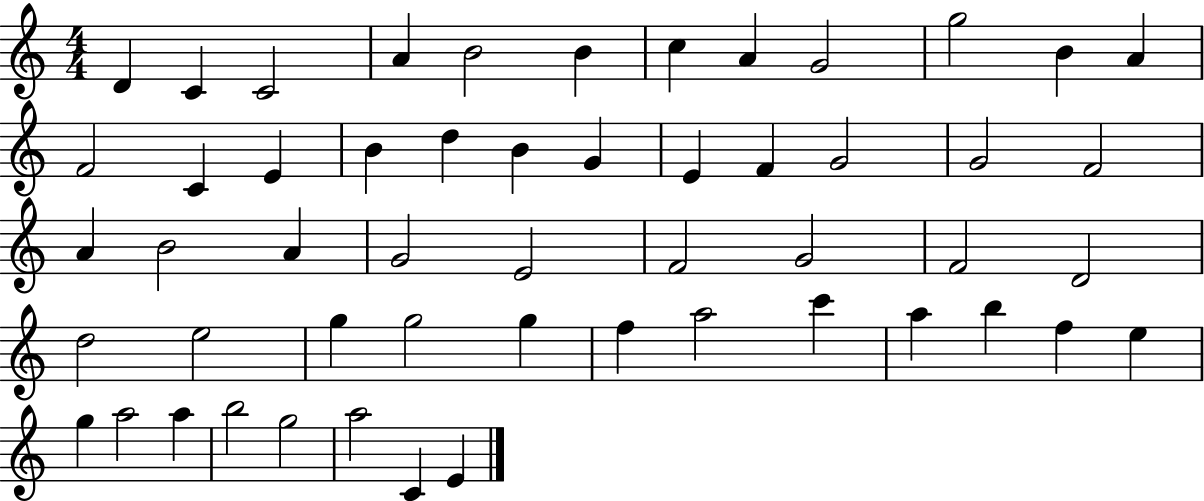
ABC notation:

X:1
T:
M:4/4
L:1/8
K:C
D2 C2 C4 | A2 B4 B2 | c2 A2 G4 | g4 B2 A2 |
F4 C2 E2 | B2 d2 B2 G2 | E2 F2 G4 | G4 F4 |
A2 B4 A2 | G4 E4 | F4 G4 | F4 D4 |
d4 e4 | g2 g4 g2 | f2 a4 c'2 | a2 b2 f2 e2 |
g2 a4 a2 | b4 g4 | a4 C2 E2 |]